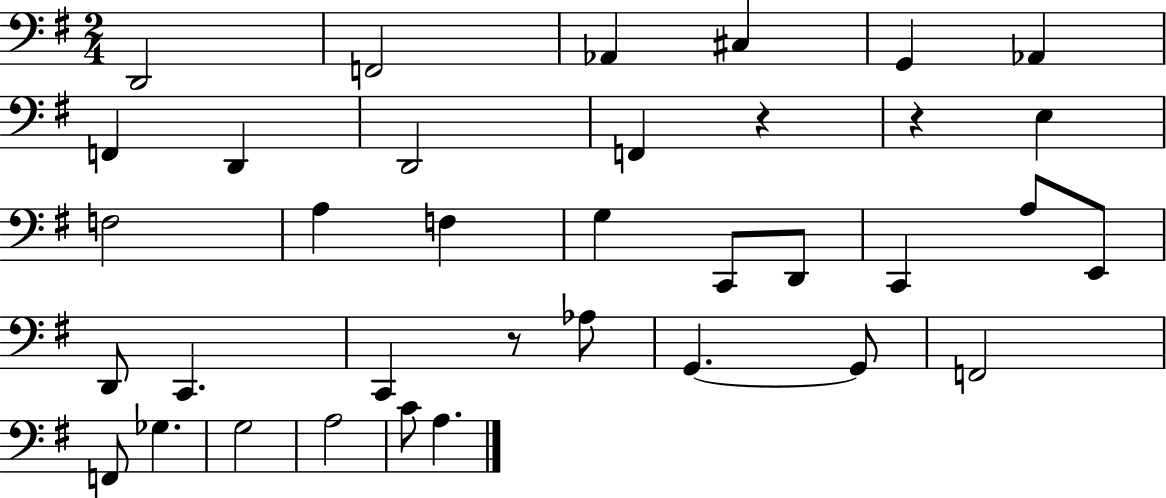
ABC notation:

X:1
T:
M:2/4
L:1/8
K:G clef=bass
D,,4 | =F,,4 | _A,,2 ^C,2 | G,,2 _A,,2 |
=F,,2 D,,2 | D,,4 | =F,,2 z2 | z2 E,2 |
=F,4 | A,2 =F,2 | G,2 C,, D,, | C,,2 A, E,, |
D,, C,,3 | C,,2 z _A, | G,,3- G,, | =F,,4 |
=F,, _G,3 | G,4 | A,4 | C A,3 |]